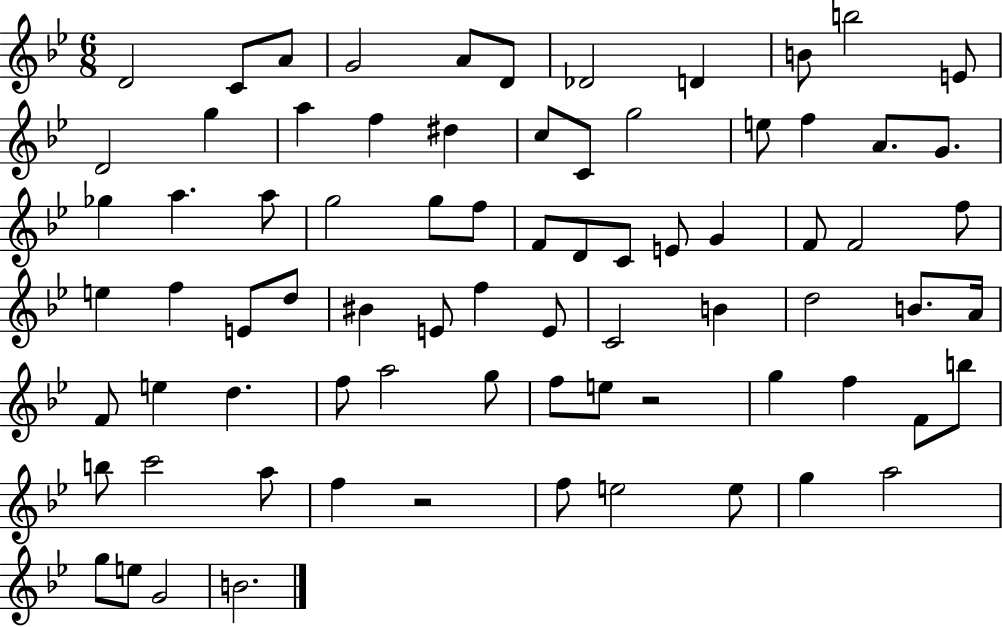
X:1
T:
M:6/8
L:1/8
K:Bb
D4 C A | G4 A D | _D4 =D2 | =B =b4 =E |
D4 g2 | a2 f2 ^d2 | c C g4 | =e f2 A3/2 G3/2 |
_g2 a3 a | g4 g f | F D C =E G2 | F F4 f |
=e2 f2 =E d | ^B2 =E f2 =E | C4 =B2 | d4 =B3/2 A/2 |
F =e2 d3 | f a4 g | f =e z4 | g2 f2 F =b |
=b c'4 a | f2 z4 | f =e4 =e | g2 a4 |
g =e G4 | =B6 |]